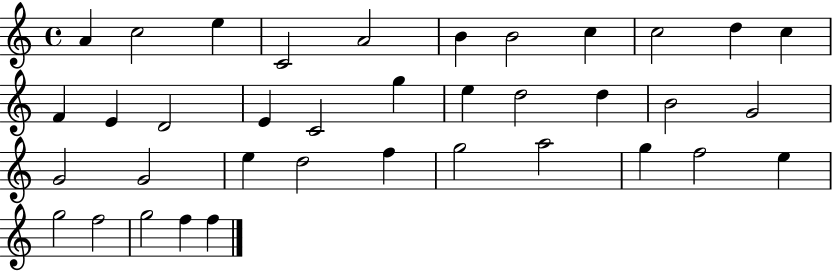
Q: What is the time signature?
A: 4/4